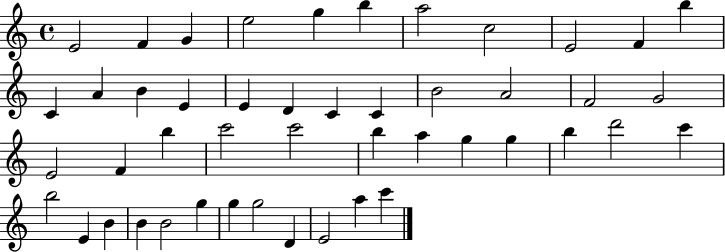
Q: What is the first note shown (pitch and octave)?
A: E4